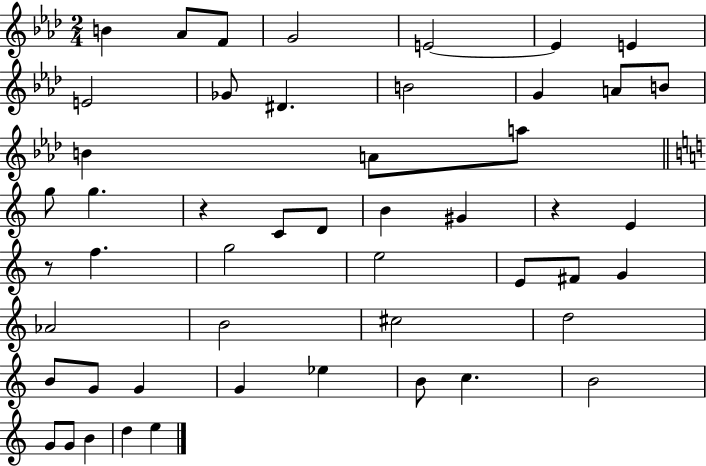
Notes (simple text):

B4/q Ab4/e F4/e G4/h E4/h E4/q E4/q E4/h Gb4/e D#4/q. B4/h G4/q A4/e B4/e B4/q A4/e A5/e G5/e G5/q. R/q C4/e D4/e B4/q G#4/q R/q E4/q R/e F5/q. G5/h E5/h E4/e F#4/e G4/q Ab4/h B4/h C#5/h D5/h B4/e G4/e G4/q G4/q Eb5/q B4/e C5/q. B4/h G4/e G4/e B4/q D5/q E5/q